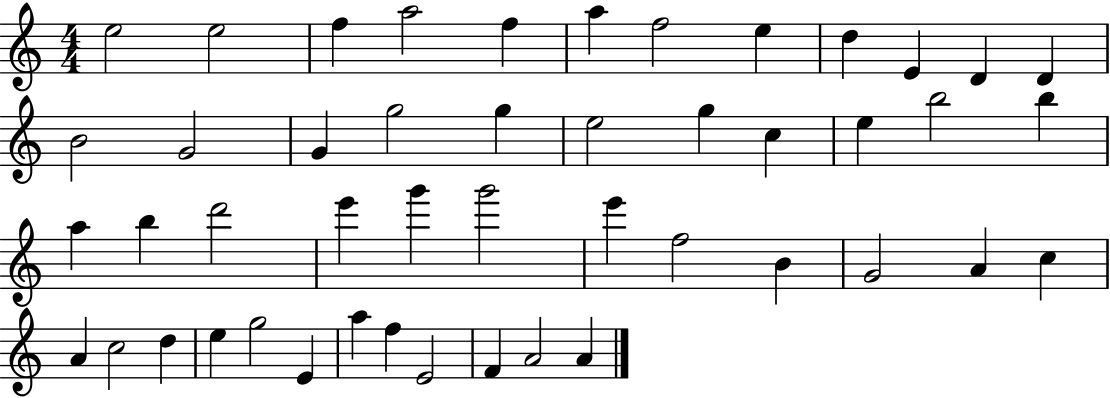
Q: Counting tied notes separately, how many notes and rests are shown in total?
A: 47